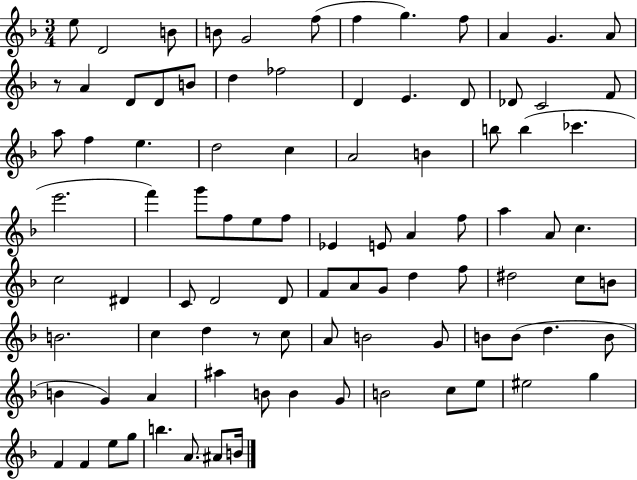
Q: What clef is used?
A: treble